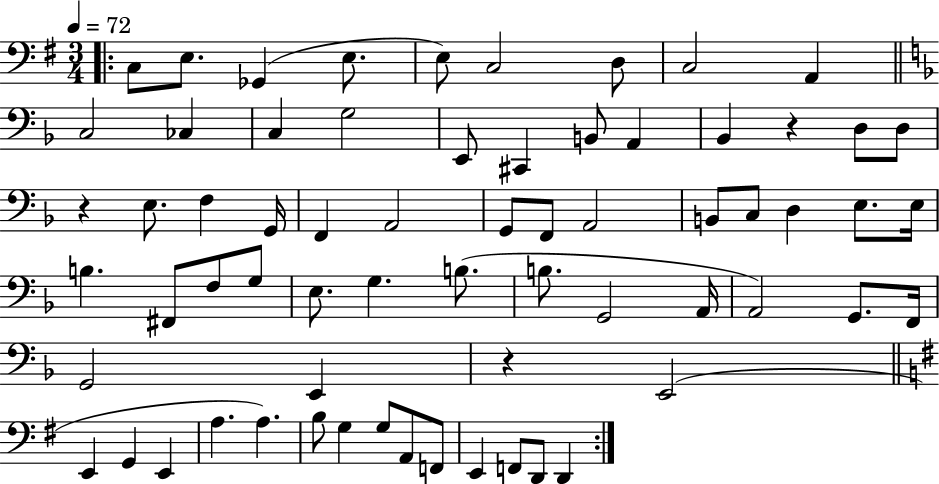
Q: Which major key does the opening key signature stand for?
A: G major